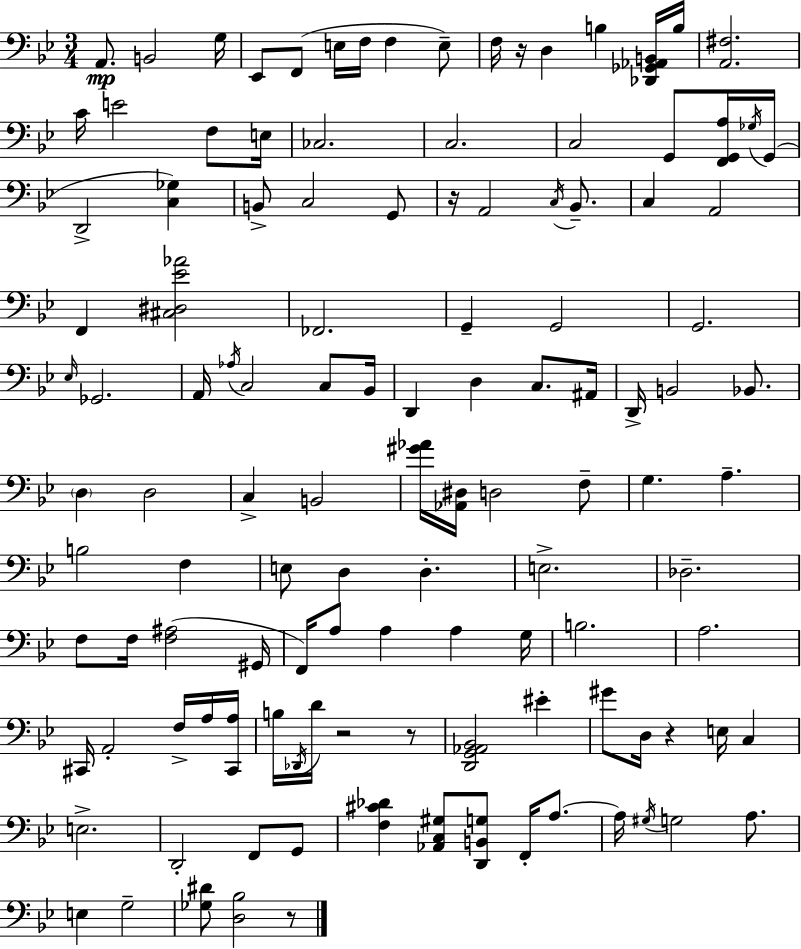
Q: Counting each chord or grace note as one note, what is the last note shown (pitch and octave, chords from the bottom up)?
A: [D3,Bb3]